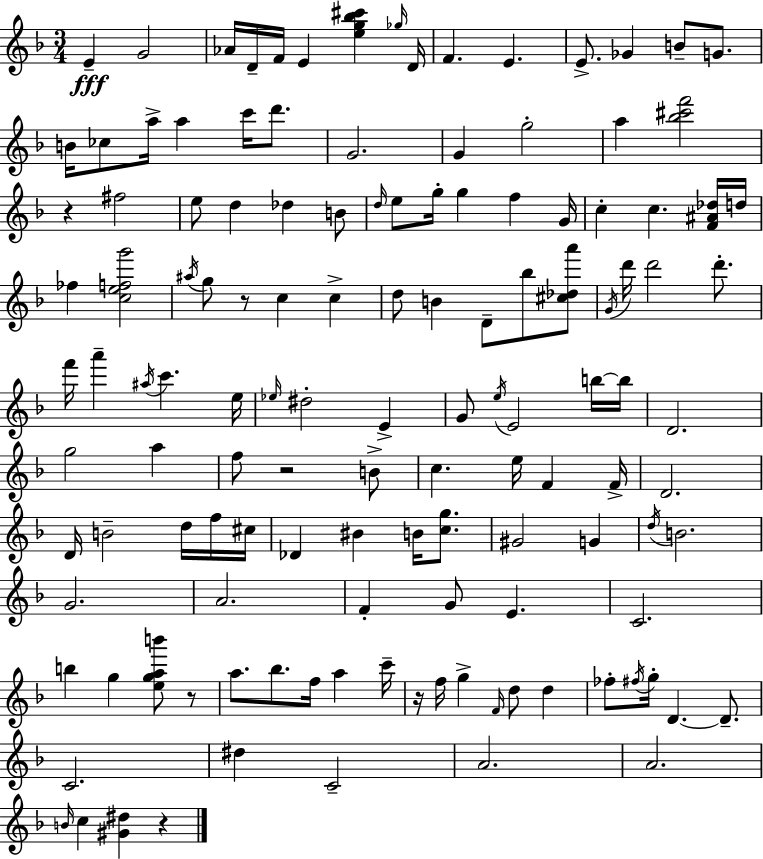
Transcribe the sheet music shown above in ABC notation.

X:1
T:
M:3/4
L:1/8
K:Dm
!fff!!tenuto!E2 G4 | _A/2 !tenuto!D/2 F/2 E2 [egb^c']2 {_g/2} D/2 | F3 E3 | !accent!E3/2 _G2 !tenuto!=B =G3/2 |
=B/2 _c !accent!a/2 a2 =c'/2 d'3/2 | G6 | G2 .g4 | a2 [b^c'f']4 |
z2 ^f4 | e d2 _d2 =B | {d/2} e .g/2 g2 f2 G/2 | .c2 c3 [F^A_d]/2 =d/2 |
_f2 [ce=fg']4 | {/^a/2} g z c2 !accent!c2 | d =B2 !tenuto!D _b [^c_da'] | {/G/2} d'/2 d'4 .d'3/2 |
f'/2 !tenuto!a'2 {/^a/2} c'3 e/2 | {_e/2} .^d4 !accent!=E2 | G {/e/2} E4 =b/2- =b/2 | D6 |
g4 a2 | f z4 !accent!=B | c3 e/2 F2 !accent!F/2 | D6 |
D/2 !tenuto!=B4 d/2 f/2 ^c/2 | _D2 ^B2 =B/2 [cg]3/2 | ^G4 =G2 | {/d/2} =B6 |
G6 | A6 | .F2 G E3 | C6 |
=b2 g2 [ega=b'] z | a3/2 b3/2 f/2 a2 !tenuto!c'/2 | z/2 f/2 !accent!g2 {F/2} d d2 | ._f {/^f/2} .g/2 D3- !tenuto!D3/2 |
C6 | ^d2 !tenuto!C4 | A6 | A6 |
{=B/2} c2 [^G^d]2 z2 |]